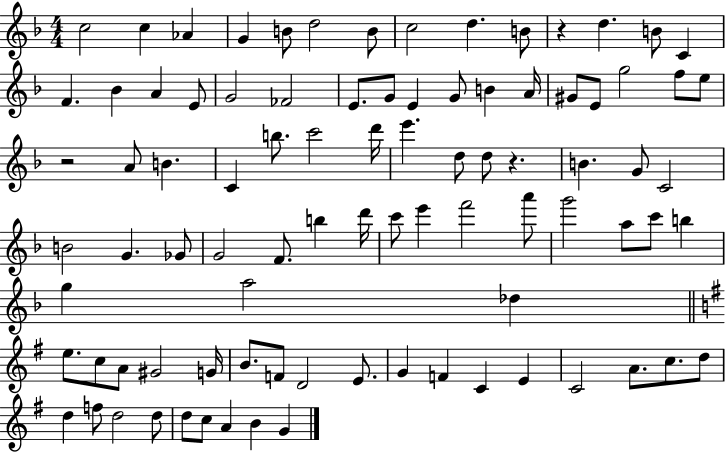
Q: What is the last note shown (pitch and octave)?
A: G4